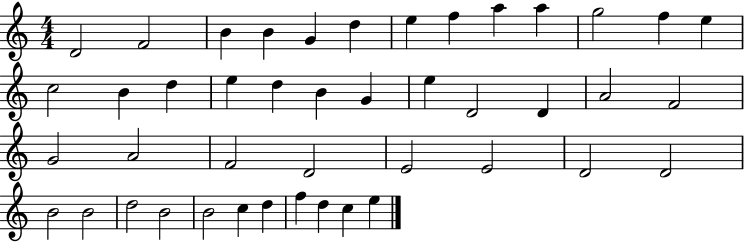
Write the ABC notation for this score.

X:1
T:
M:4/4
L:1/8
K:C
D4 F4 | B2 B2 G2 d2 | e2 f2 a2 a2 | g4 f2 e2 |
c4 B2 d2 | e2 d2 B2 G2 | e2 D4 D2 | A4 F4 |
G4 A4 | F4 D4 | E4 E4 | D4 D4 |
B4 B4 | d4 B4 | B4 c2 d2 | f2 d2 c2 e2 |]